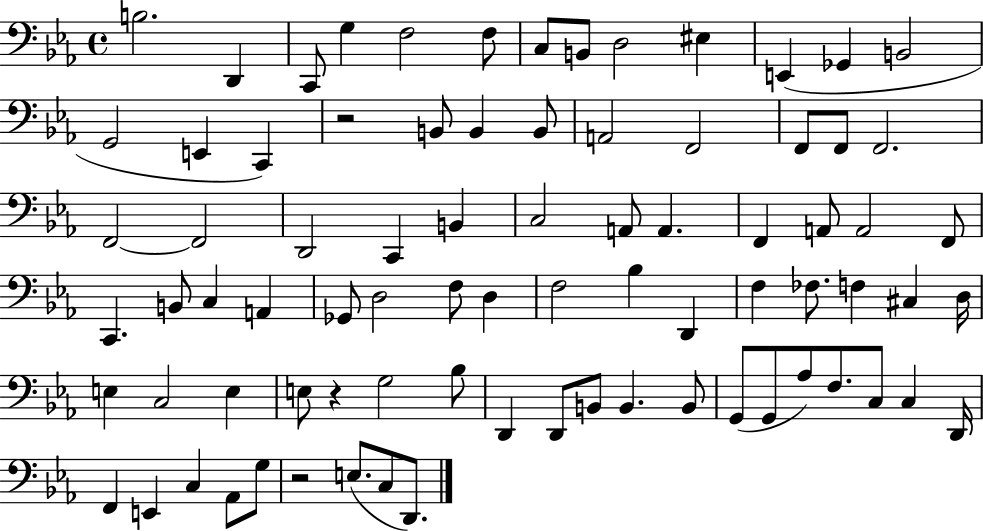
X:1
T:
M:C
L:1/8
K:Eb clef=bass
=B,6 D,,2 | C,, G,2 F,4 F, | C, =B,, D,4 ^E,2 | (=E,,2 _G,,2 =B,,4 |
G,,4 =E,,2 C,,2) | z4 =B,, =B,,2 =B,, | =A,,4 F,,4 | F,, F,, F,,6 |
F,,4- F,,4 | D,,4 C,,2 =B,,2 | C,4 =A,, =A,,3 | F,,2 =A,, =A,,4 F,, |
C,,3 =B,, C,2 =A,,2 | _G,, D,4 F, D,2 | F,4 B,2 D,,2 | F,2 _F,3/2 =F,2 ^C,2 D,/2 |
=E,2 C,4 =E,2 | =E, z2 G,4 B, | D,,2 D,, =B,, =B,,3 =B,, | (G,, G,, A,) F,3/2 C, C,2 D,,/2 |
F,,2 =E,,2 C,2 A,, G, | z4 (=E,3/2 C, D,,3/2) |]